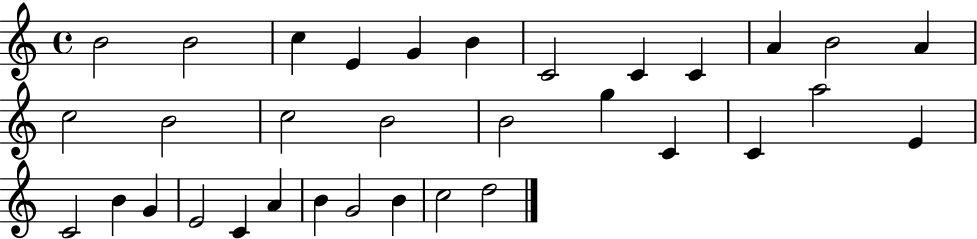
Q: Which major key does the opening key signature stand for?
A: C major